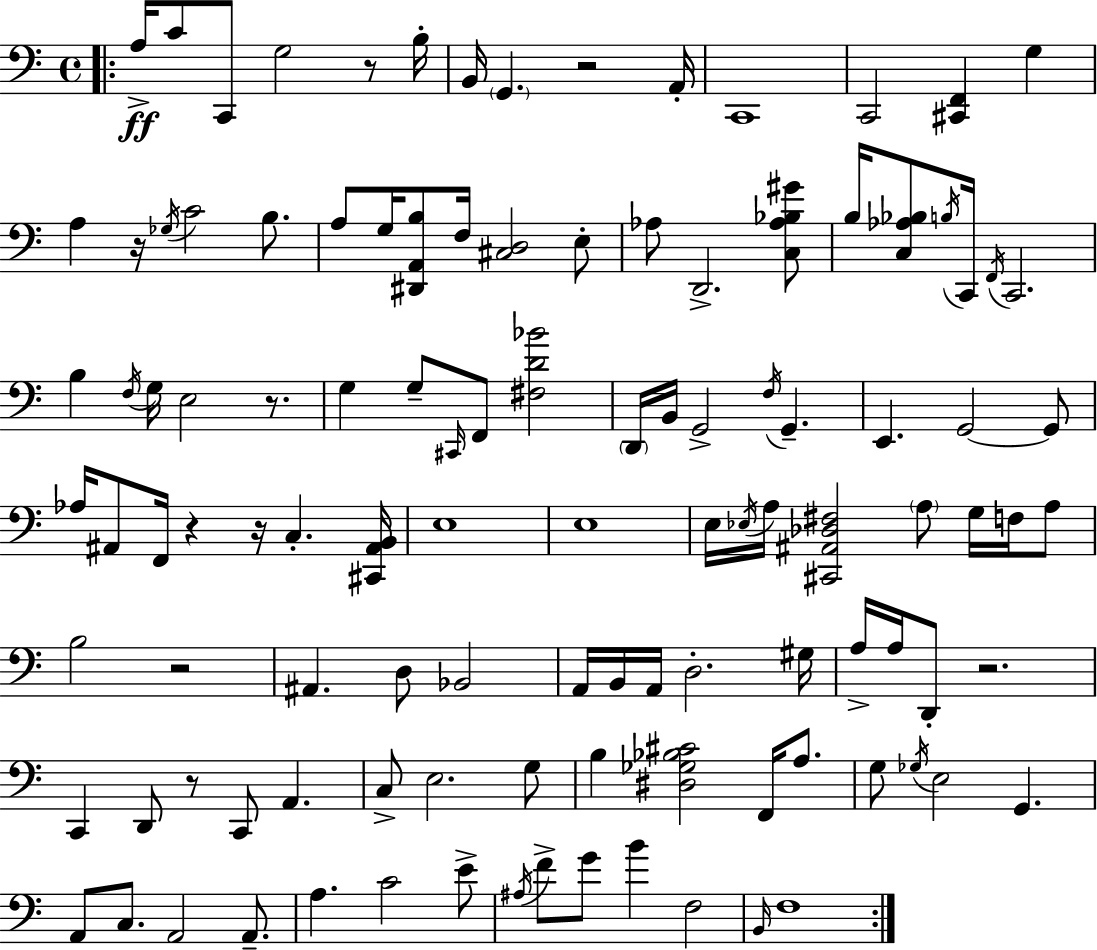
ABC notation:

X:1
T:
M:C
L:1/8
K:C clef=bass
|: !ff!!accent!A,/2 C C,, G,4 z .B,/2 | B,,/2 G,,3 z4 .A,,/2 | C,,8 | C,,4 [^C,,F,,]2 G,2 |
A,2 z/2 {/_G,/2} C4 B,3/2 | A, G,/2 [^D,,A,,B,] F,/2 [^C,=D,]4 .E, | _A, !accent!D,,6 [C,_A,_B,^G] | B,/2 [C,_A,_B,] {/=B,/2} C,,/2 {/F,,/2} C,,6 |
B,2 {/F,/2} G,/2 E,4 z3/2 | G,2 !tenuto!G, {^C,,/2} F,, [^F,D_B]4 | D,,/2 B,,/2 !accent!G,,4 {/F,/2} !tenuto!G,,3 | E,,3 G,,4- G,, |
_A,/2 ^A,, F,,/2 z2 z/2 .C,3 [^C,,^A,,B,,]/2 | E,8 | E,8 | E,/2 {/_E,/2} A,/2 [^C,,^A,,_D,^F,]4 =A, G,/2 =F,/2 =A, |
B,4 z4 | ^A,,3 D, _B,,4 | A,,/2 B,,/2 A,,/2 .D,6 ^G,/2 | !accent!A,/2 A,/2 .D,, z6 |
C,,2 D,, z C,, A,,3 | !accent!C, E,6 G, | B,2 [^D,_G,_B,^C]4 F,,/2 A,3/2 | G, {/_G,/2} E,4 =G,,3 |
A,, C,3/2 A,,4 !tenuto!A,,3/2 | A,3 C4 !accent!E | {/^A,/2} !accent!F G B2 F,4 | {B,,/2} F,8 :|